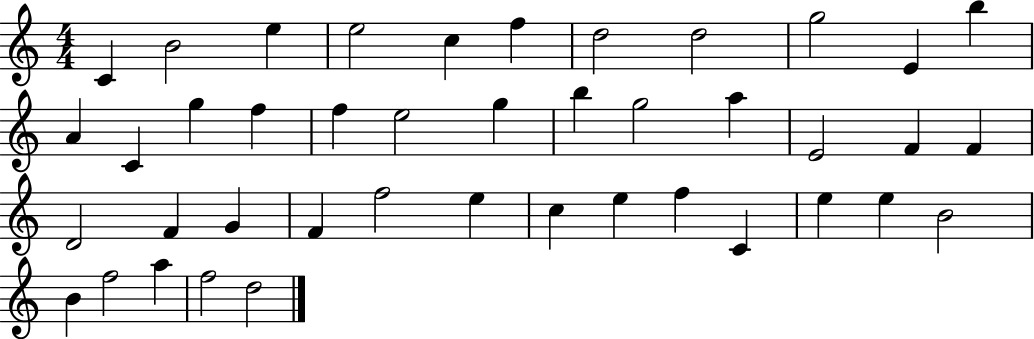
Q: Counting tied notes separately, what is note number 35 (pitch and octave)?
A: E5